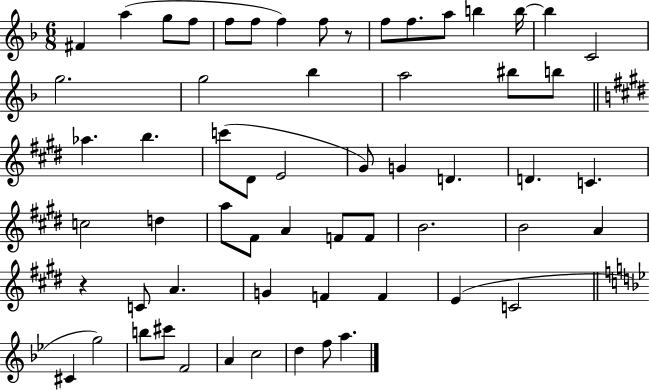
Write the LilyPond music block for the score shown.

{
  \clef treble
  \numericTimeSignature
  \time 6/8
  \key f \major
  fis'4 a''4( g''8 f''8 | f''8 f''8 f''4) f''8 r8 | f''8 f''8. a''8 b''4 b''16~ | b''4 c'2 | \break g''2. | g''2 bes''4 | a''2 bis''8 b''8 | \bar "||" \break \key e \major aes''4. b''4. | c'''8( dis'8 e'2 | gis'8) g'4 d'4. | d'4. c'4. | \break c''2 d''4 | a''8 fis'8 a'4 f'8 f'8 | b'2. | b'2 a'4 | \break r4 c'8 a'4. | g'4 f'4 f'4 | e'4( c'2 | \bar "||" \break \key g \minor cis'4 g''2) | b''8 cis'''8 f'2 | a'4 c''2 | d''4 f''8 a''4. | \break \bar "|."
}